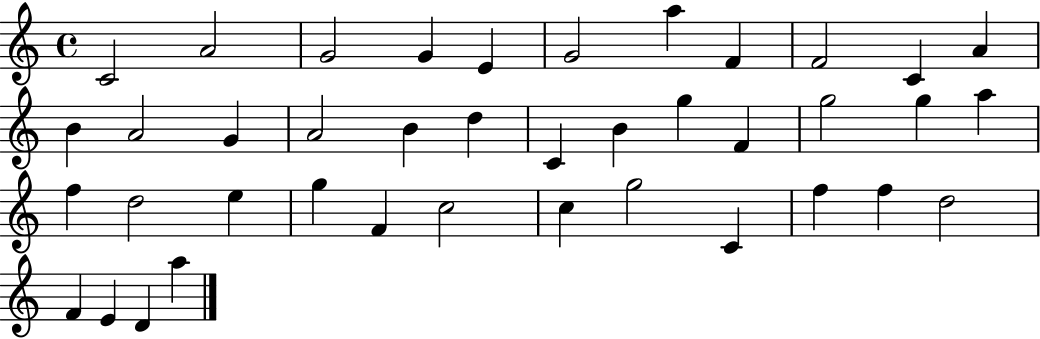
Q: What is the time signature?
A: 4/4